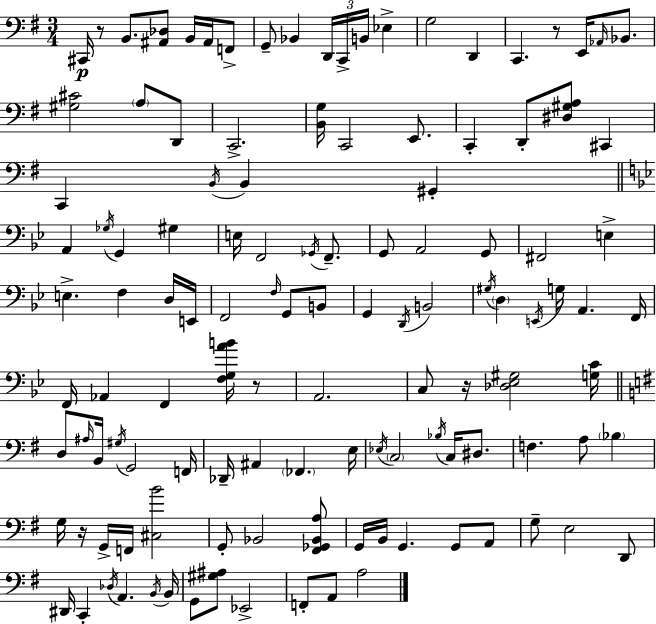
C#2/s R/e B2/e. [A#2,Db3]/e B2/s A#2/s F2/e G2/e Bb2/q 3(D2/s C2/s B2/s) Eb3/q G3/h D2/q C2/q. R/e E2/s {Ab2/s} Bb2/e. [G#3,C#4]/h A3/e D2/e C2/h. [B2,G3]/s C2/h E2/e. C2/q D2/e [D#3,G#3,A3]/e C#2/q C2/q {B2/s} B2/q G#2/q A2/q {Gb3/s} G2/q G#3/q E3/s F2/h {Gb2/s} F2/e. G2/e A2/h G2/e F#2/h E3/q E3/q. F3/q D3/s E2/s F2/h {F3/s} G2/e B2/e G2/q {D2/s} B2/h {G#3/s} D3/q {E2/s} G3/s A2/q. F2/s F2/s Ab2/q F2/q [F3,G3,A4,B4]/s R/e A2/h. C3/e R/s [Db3,Eb3,G#3]/h [G3,C4]/s D3/e {A#3/s} B2/s {G#3/s} G2/h F2/s Db2/s A#2/q Fb2/q. E3/s {Eb3/s} C3/h {Bb3/s} C3/s D#3/e. F3/q. A3/e Bb3/q G3/s R/s G2/s F2/s [C#3,B4]/h G2/e Bb2/h [F#2,Gb2,Bb2,A3]/e G2/s B2/s G2/q. G2/e A2/e G3/e E3/h D2/e D#2/s C2/q {Db3/s} A2/q. {B2/s} B2/s G2/e [G#3,A#3]/e Eb2/h F2/e A2/e A3/h